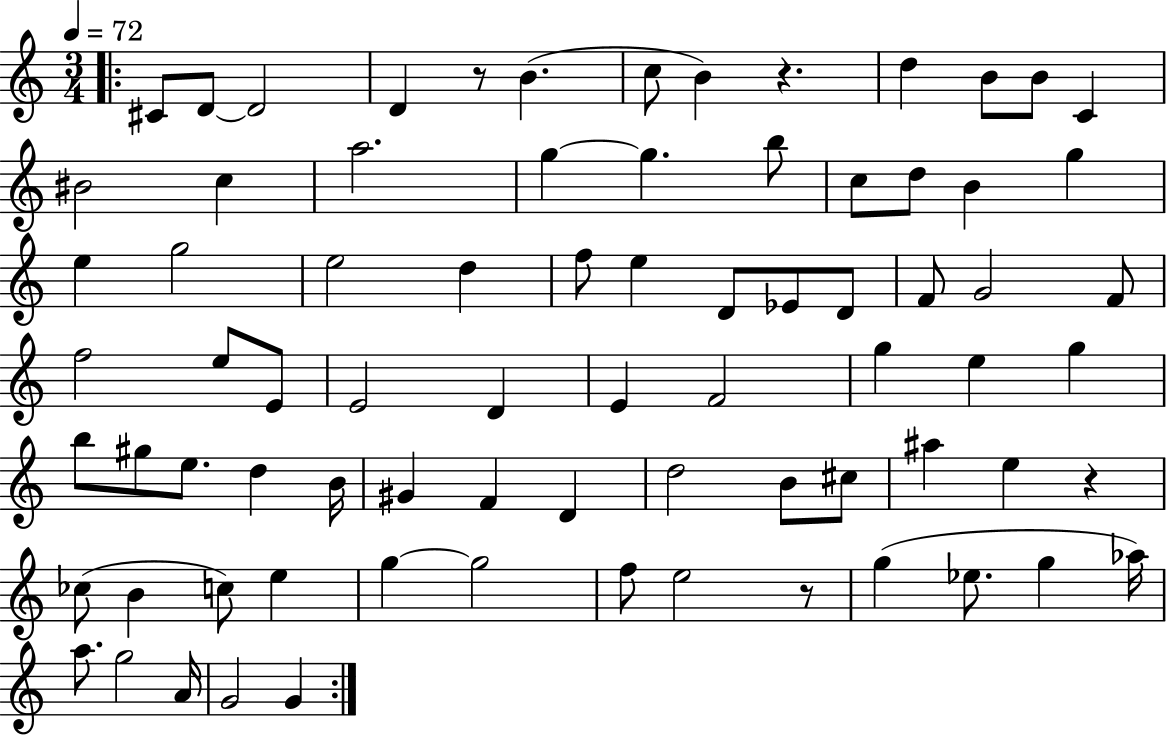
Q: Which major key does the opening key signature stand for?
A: C major